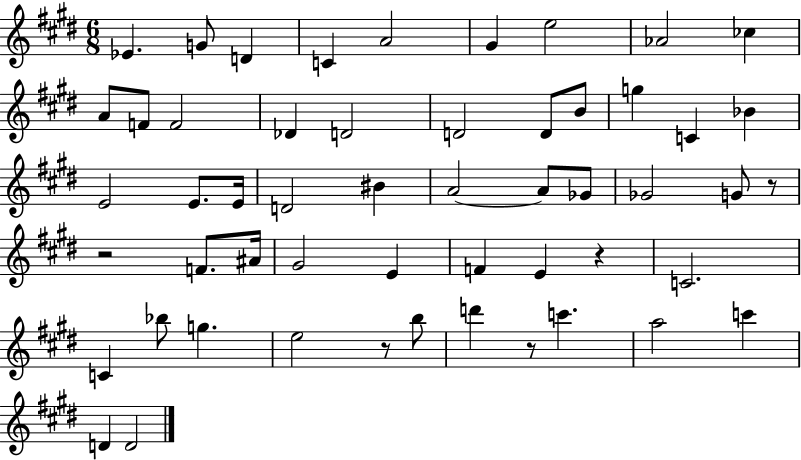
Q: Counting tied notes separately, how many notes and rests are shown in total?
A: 53